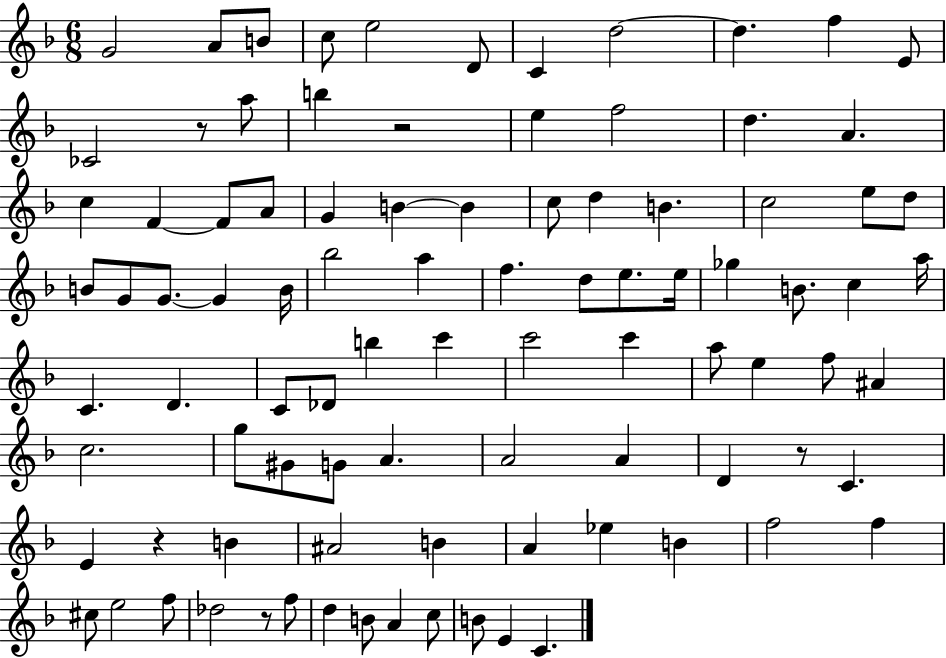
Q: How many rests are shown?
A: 5